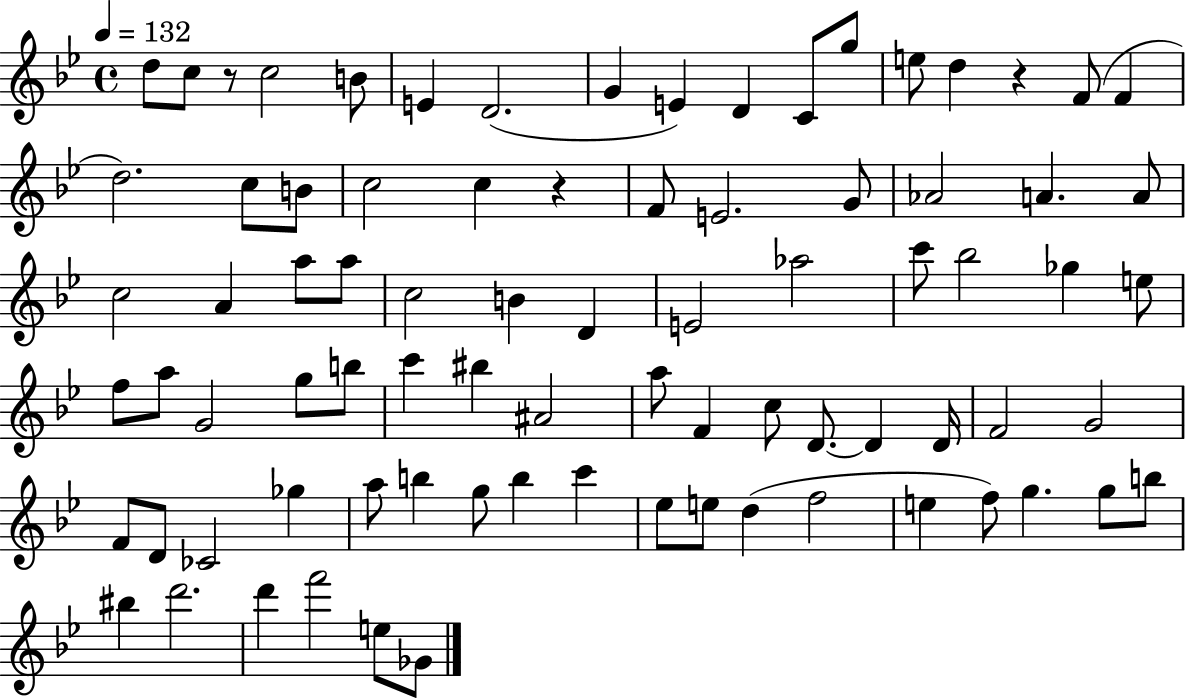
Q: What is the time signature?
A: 4/4